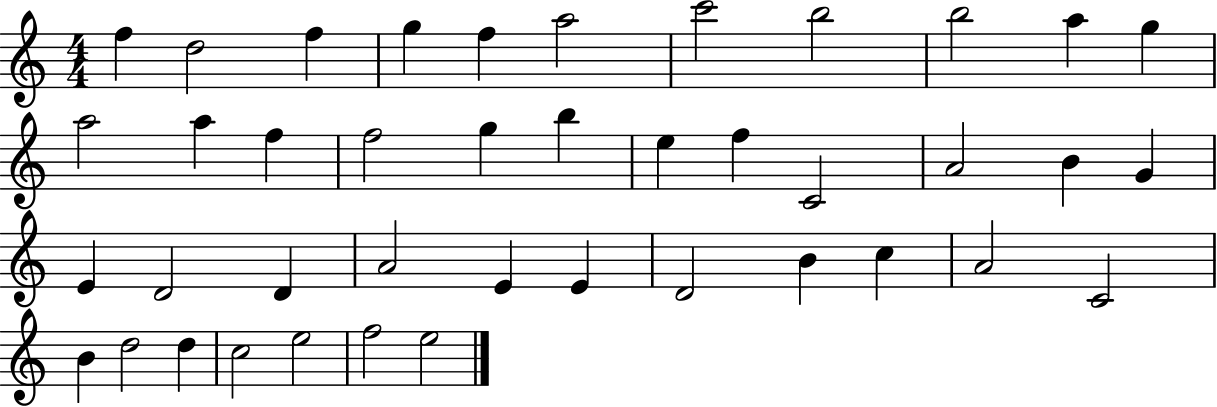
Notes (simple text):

F5/q D5/h F5/q G5/q F5/q A5/h C6/h B5/h B5/h A5/q G5/q A5/h A5/q F5/q F5/h G5/q B5/q E5/q F5/q C4/h A4/h B4/q G4/q E4/q D4/h D4/q A4/h E4/q E4/q D4/h B4/q C5/q A4/h C4/h B4/q D5/h D5/q C5/h E5/h F5/h E5/h